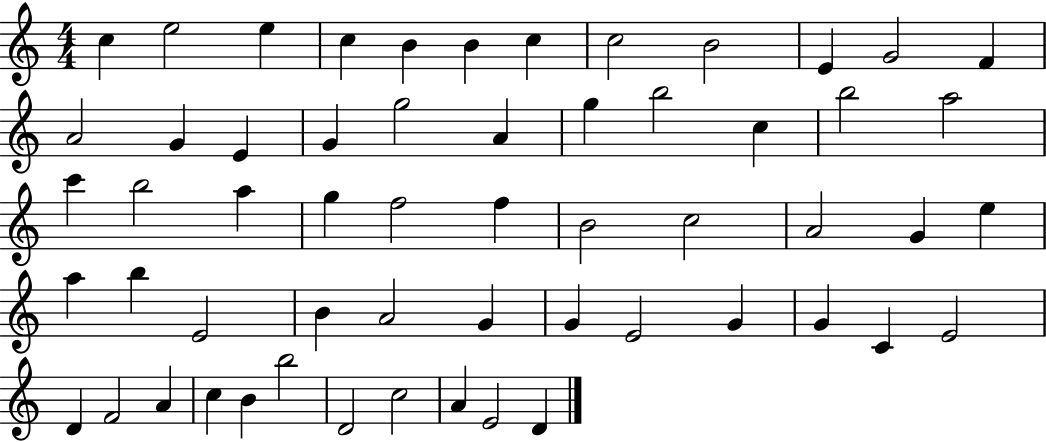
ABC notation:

X:1
T:
M:4/4
L:1/8
K:C
c2 e4 e2 | c2 B2 B2 c2 | c4 B4 | E2 G4 F2 |
A4 G2 E2 | G2 g4 A2 | g2 b4 c2 | b4 a4 |
c'2 b4 a2 | g2 f4 f2 | B4 c4 | A4 G2 e2 |
a2 b2 E4 | B2 A4 G2 | G2 E4 G2 | G2 C2 E4 |
D2 F4 A2 | c2 B2 b4 | D4 c4 | A2 E4 D2 |]